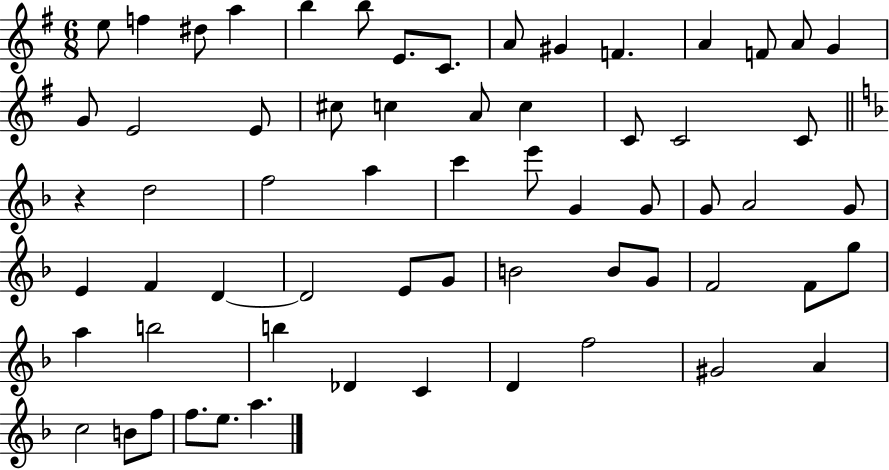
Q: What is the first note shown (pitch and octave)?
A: E5